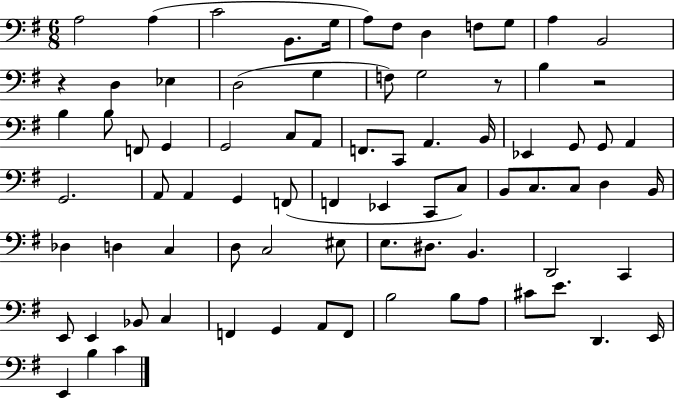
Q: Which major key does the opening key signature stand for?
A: G major